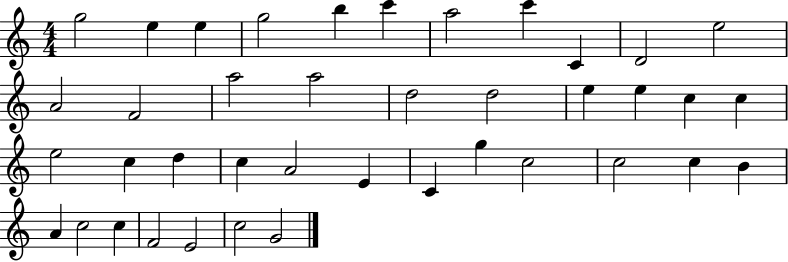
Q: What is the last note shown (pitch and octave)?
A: G4